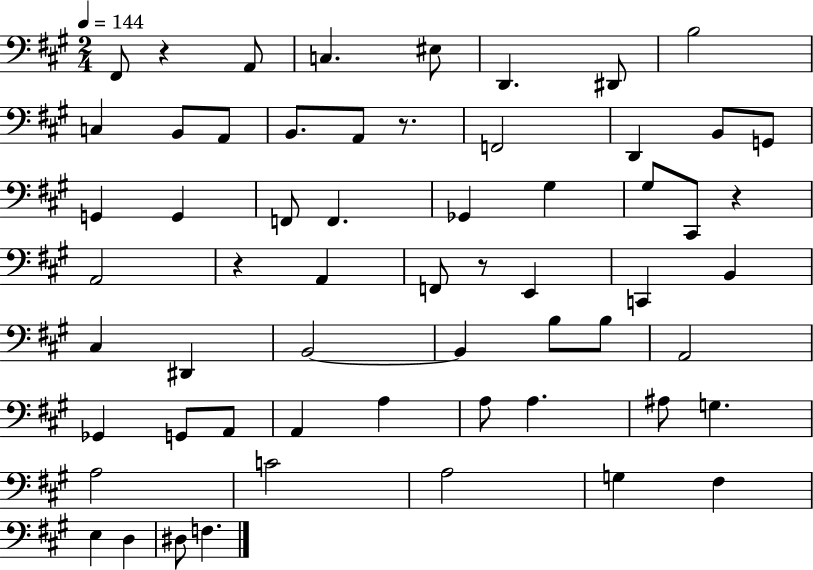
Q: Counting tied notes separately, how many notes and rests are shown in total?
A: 60